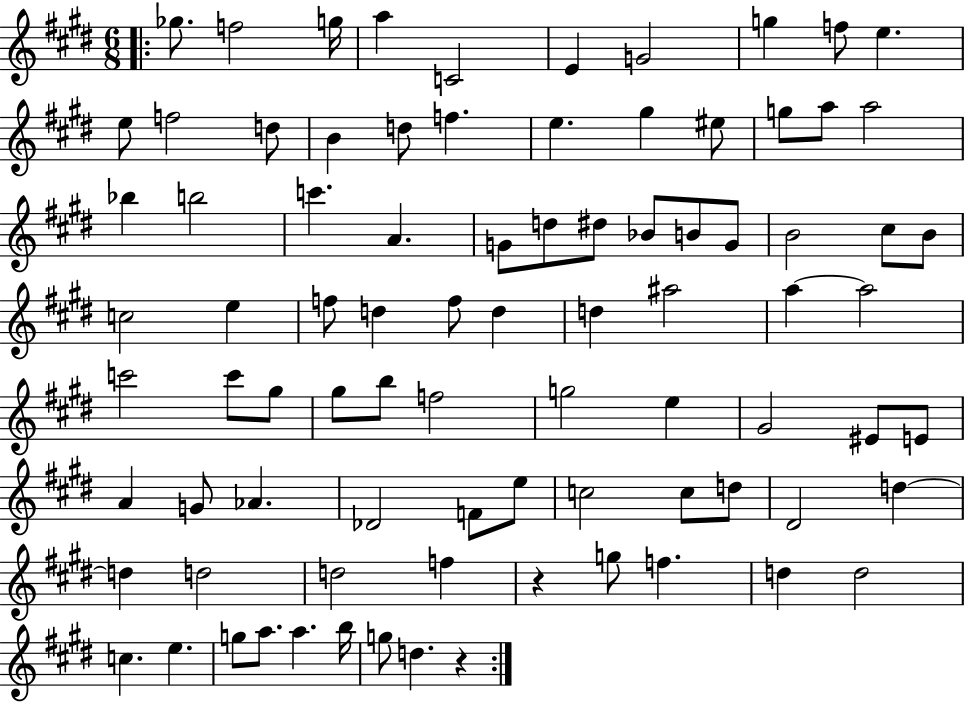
X:1
T:
M:6/8
L:1/8
K:E
|: _g3/2 =f4 =g/2 | a2 =C4 | E2 =G4 | =g2 =f e3 |
e =f4 =d | B2 =d =f3 | e3 g2 ^e | =g a a4 |
_b2 =b4 | =c'3 A3 | =G =d ^d _B =B =G | B4 c B |
=c4 e2 | =f =d2 =f =d2 | =d2 ^a4 | a2- a4 |
=c'4 =c' g | g b =f4 | =g4 e2 | G4 ^E =E |
A2 =G _A3 | _D4 =F e | =c4 =c =d | D4 =d2- |
=d2 =d4 | =d4 =f2 | z2 =g =f3 | =d2 =d4 |
=c3 e3 | =g a3/2 a3 b/2 | =g =d3 z2 :|